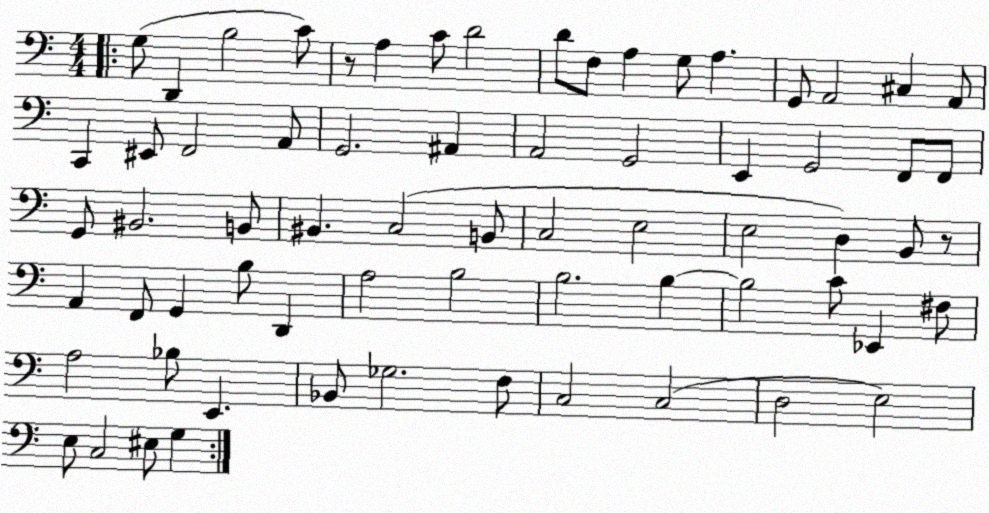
X:1
T:
M:4/4
L:1/8
K:C clef=bass
|: (G, D,,2 B,4 C) | z A,2 C D4 | D F, A,2 G, A,3 | G,, A,,4 ^C,2 A,, |
C,,2 ^E,, F,,4 A,, | G,,6 ^A,,2 | A,,4 G,,4 | E,,2 G,,4 F,, F,, |
G,, ^B,,6 =B,, | ^B,,3 (C,4 =B,, | C,4 E,4 | E,4 D,2) B,, z |
A,,2 F,, G,,2 B, D,,2 | A,4 B,4 | B,6 B,2- | B,4 C _E,,2 ^F, |
A,4 _B, E,,3 | _B,, _G,6 F, | C,4 (C,4 | D,4 E,4) |
E, C,4 ^E, G,2 :|